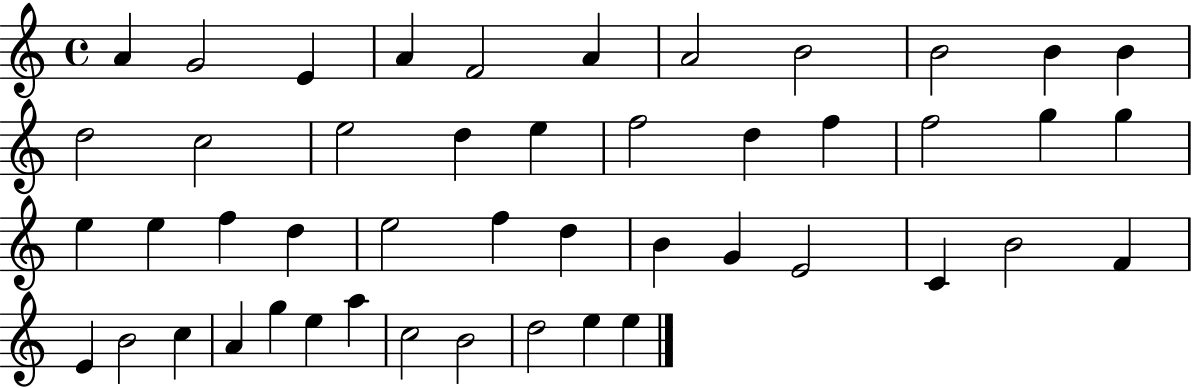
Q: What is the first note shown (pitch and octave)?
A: A4